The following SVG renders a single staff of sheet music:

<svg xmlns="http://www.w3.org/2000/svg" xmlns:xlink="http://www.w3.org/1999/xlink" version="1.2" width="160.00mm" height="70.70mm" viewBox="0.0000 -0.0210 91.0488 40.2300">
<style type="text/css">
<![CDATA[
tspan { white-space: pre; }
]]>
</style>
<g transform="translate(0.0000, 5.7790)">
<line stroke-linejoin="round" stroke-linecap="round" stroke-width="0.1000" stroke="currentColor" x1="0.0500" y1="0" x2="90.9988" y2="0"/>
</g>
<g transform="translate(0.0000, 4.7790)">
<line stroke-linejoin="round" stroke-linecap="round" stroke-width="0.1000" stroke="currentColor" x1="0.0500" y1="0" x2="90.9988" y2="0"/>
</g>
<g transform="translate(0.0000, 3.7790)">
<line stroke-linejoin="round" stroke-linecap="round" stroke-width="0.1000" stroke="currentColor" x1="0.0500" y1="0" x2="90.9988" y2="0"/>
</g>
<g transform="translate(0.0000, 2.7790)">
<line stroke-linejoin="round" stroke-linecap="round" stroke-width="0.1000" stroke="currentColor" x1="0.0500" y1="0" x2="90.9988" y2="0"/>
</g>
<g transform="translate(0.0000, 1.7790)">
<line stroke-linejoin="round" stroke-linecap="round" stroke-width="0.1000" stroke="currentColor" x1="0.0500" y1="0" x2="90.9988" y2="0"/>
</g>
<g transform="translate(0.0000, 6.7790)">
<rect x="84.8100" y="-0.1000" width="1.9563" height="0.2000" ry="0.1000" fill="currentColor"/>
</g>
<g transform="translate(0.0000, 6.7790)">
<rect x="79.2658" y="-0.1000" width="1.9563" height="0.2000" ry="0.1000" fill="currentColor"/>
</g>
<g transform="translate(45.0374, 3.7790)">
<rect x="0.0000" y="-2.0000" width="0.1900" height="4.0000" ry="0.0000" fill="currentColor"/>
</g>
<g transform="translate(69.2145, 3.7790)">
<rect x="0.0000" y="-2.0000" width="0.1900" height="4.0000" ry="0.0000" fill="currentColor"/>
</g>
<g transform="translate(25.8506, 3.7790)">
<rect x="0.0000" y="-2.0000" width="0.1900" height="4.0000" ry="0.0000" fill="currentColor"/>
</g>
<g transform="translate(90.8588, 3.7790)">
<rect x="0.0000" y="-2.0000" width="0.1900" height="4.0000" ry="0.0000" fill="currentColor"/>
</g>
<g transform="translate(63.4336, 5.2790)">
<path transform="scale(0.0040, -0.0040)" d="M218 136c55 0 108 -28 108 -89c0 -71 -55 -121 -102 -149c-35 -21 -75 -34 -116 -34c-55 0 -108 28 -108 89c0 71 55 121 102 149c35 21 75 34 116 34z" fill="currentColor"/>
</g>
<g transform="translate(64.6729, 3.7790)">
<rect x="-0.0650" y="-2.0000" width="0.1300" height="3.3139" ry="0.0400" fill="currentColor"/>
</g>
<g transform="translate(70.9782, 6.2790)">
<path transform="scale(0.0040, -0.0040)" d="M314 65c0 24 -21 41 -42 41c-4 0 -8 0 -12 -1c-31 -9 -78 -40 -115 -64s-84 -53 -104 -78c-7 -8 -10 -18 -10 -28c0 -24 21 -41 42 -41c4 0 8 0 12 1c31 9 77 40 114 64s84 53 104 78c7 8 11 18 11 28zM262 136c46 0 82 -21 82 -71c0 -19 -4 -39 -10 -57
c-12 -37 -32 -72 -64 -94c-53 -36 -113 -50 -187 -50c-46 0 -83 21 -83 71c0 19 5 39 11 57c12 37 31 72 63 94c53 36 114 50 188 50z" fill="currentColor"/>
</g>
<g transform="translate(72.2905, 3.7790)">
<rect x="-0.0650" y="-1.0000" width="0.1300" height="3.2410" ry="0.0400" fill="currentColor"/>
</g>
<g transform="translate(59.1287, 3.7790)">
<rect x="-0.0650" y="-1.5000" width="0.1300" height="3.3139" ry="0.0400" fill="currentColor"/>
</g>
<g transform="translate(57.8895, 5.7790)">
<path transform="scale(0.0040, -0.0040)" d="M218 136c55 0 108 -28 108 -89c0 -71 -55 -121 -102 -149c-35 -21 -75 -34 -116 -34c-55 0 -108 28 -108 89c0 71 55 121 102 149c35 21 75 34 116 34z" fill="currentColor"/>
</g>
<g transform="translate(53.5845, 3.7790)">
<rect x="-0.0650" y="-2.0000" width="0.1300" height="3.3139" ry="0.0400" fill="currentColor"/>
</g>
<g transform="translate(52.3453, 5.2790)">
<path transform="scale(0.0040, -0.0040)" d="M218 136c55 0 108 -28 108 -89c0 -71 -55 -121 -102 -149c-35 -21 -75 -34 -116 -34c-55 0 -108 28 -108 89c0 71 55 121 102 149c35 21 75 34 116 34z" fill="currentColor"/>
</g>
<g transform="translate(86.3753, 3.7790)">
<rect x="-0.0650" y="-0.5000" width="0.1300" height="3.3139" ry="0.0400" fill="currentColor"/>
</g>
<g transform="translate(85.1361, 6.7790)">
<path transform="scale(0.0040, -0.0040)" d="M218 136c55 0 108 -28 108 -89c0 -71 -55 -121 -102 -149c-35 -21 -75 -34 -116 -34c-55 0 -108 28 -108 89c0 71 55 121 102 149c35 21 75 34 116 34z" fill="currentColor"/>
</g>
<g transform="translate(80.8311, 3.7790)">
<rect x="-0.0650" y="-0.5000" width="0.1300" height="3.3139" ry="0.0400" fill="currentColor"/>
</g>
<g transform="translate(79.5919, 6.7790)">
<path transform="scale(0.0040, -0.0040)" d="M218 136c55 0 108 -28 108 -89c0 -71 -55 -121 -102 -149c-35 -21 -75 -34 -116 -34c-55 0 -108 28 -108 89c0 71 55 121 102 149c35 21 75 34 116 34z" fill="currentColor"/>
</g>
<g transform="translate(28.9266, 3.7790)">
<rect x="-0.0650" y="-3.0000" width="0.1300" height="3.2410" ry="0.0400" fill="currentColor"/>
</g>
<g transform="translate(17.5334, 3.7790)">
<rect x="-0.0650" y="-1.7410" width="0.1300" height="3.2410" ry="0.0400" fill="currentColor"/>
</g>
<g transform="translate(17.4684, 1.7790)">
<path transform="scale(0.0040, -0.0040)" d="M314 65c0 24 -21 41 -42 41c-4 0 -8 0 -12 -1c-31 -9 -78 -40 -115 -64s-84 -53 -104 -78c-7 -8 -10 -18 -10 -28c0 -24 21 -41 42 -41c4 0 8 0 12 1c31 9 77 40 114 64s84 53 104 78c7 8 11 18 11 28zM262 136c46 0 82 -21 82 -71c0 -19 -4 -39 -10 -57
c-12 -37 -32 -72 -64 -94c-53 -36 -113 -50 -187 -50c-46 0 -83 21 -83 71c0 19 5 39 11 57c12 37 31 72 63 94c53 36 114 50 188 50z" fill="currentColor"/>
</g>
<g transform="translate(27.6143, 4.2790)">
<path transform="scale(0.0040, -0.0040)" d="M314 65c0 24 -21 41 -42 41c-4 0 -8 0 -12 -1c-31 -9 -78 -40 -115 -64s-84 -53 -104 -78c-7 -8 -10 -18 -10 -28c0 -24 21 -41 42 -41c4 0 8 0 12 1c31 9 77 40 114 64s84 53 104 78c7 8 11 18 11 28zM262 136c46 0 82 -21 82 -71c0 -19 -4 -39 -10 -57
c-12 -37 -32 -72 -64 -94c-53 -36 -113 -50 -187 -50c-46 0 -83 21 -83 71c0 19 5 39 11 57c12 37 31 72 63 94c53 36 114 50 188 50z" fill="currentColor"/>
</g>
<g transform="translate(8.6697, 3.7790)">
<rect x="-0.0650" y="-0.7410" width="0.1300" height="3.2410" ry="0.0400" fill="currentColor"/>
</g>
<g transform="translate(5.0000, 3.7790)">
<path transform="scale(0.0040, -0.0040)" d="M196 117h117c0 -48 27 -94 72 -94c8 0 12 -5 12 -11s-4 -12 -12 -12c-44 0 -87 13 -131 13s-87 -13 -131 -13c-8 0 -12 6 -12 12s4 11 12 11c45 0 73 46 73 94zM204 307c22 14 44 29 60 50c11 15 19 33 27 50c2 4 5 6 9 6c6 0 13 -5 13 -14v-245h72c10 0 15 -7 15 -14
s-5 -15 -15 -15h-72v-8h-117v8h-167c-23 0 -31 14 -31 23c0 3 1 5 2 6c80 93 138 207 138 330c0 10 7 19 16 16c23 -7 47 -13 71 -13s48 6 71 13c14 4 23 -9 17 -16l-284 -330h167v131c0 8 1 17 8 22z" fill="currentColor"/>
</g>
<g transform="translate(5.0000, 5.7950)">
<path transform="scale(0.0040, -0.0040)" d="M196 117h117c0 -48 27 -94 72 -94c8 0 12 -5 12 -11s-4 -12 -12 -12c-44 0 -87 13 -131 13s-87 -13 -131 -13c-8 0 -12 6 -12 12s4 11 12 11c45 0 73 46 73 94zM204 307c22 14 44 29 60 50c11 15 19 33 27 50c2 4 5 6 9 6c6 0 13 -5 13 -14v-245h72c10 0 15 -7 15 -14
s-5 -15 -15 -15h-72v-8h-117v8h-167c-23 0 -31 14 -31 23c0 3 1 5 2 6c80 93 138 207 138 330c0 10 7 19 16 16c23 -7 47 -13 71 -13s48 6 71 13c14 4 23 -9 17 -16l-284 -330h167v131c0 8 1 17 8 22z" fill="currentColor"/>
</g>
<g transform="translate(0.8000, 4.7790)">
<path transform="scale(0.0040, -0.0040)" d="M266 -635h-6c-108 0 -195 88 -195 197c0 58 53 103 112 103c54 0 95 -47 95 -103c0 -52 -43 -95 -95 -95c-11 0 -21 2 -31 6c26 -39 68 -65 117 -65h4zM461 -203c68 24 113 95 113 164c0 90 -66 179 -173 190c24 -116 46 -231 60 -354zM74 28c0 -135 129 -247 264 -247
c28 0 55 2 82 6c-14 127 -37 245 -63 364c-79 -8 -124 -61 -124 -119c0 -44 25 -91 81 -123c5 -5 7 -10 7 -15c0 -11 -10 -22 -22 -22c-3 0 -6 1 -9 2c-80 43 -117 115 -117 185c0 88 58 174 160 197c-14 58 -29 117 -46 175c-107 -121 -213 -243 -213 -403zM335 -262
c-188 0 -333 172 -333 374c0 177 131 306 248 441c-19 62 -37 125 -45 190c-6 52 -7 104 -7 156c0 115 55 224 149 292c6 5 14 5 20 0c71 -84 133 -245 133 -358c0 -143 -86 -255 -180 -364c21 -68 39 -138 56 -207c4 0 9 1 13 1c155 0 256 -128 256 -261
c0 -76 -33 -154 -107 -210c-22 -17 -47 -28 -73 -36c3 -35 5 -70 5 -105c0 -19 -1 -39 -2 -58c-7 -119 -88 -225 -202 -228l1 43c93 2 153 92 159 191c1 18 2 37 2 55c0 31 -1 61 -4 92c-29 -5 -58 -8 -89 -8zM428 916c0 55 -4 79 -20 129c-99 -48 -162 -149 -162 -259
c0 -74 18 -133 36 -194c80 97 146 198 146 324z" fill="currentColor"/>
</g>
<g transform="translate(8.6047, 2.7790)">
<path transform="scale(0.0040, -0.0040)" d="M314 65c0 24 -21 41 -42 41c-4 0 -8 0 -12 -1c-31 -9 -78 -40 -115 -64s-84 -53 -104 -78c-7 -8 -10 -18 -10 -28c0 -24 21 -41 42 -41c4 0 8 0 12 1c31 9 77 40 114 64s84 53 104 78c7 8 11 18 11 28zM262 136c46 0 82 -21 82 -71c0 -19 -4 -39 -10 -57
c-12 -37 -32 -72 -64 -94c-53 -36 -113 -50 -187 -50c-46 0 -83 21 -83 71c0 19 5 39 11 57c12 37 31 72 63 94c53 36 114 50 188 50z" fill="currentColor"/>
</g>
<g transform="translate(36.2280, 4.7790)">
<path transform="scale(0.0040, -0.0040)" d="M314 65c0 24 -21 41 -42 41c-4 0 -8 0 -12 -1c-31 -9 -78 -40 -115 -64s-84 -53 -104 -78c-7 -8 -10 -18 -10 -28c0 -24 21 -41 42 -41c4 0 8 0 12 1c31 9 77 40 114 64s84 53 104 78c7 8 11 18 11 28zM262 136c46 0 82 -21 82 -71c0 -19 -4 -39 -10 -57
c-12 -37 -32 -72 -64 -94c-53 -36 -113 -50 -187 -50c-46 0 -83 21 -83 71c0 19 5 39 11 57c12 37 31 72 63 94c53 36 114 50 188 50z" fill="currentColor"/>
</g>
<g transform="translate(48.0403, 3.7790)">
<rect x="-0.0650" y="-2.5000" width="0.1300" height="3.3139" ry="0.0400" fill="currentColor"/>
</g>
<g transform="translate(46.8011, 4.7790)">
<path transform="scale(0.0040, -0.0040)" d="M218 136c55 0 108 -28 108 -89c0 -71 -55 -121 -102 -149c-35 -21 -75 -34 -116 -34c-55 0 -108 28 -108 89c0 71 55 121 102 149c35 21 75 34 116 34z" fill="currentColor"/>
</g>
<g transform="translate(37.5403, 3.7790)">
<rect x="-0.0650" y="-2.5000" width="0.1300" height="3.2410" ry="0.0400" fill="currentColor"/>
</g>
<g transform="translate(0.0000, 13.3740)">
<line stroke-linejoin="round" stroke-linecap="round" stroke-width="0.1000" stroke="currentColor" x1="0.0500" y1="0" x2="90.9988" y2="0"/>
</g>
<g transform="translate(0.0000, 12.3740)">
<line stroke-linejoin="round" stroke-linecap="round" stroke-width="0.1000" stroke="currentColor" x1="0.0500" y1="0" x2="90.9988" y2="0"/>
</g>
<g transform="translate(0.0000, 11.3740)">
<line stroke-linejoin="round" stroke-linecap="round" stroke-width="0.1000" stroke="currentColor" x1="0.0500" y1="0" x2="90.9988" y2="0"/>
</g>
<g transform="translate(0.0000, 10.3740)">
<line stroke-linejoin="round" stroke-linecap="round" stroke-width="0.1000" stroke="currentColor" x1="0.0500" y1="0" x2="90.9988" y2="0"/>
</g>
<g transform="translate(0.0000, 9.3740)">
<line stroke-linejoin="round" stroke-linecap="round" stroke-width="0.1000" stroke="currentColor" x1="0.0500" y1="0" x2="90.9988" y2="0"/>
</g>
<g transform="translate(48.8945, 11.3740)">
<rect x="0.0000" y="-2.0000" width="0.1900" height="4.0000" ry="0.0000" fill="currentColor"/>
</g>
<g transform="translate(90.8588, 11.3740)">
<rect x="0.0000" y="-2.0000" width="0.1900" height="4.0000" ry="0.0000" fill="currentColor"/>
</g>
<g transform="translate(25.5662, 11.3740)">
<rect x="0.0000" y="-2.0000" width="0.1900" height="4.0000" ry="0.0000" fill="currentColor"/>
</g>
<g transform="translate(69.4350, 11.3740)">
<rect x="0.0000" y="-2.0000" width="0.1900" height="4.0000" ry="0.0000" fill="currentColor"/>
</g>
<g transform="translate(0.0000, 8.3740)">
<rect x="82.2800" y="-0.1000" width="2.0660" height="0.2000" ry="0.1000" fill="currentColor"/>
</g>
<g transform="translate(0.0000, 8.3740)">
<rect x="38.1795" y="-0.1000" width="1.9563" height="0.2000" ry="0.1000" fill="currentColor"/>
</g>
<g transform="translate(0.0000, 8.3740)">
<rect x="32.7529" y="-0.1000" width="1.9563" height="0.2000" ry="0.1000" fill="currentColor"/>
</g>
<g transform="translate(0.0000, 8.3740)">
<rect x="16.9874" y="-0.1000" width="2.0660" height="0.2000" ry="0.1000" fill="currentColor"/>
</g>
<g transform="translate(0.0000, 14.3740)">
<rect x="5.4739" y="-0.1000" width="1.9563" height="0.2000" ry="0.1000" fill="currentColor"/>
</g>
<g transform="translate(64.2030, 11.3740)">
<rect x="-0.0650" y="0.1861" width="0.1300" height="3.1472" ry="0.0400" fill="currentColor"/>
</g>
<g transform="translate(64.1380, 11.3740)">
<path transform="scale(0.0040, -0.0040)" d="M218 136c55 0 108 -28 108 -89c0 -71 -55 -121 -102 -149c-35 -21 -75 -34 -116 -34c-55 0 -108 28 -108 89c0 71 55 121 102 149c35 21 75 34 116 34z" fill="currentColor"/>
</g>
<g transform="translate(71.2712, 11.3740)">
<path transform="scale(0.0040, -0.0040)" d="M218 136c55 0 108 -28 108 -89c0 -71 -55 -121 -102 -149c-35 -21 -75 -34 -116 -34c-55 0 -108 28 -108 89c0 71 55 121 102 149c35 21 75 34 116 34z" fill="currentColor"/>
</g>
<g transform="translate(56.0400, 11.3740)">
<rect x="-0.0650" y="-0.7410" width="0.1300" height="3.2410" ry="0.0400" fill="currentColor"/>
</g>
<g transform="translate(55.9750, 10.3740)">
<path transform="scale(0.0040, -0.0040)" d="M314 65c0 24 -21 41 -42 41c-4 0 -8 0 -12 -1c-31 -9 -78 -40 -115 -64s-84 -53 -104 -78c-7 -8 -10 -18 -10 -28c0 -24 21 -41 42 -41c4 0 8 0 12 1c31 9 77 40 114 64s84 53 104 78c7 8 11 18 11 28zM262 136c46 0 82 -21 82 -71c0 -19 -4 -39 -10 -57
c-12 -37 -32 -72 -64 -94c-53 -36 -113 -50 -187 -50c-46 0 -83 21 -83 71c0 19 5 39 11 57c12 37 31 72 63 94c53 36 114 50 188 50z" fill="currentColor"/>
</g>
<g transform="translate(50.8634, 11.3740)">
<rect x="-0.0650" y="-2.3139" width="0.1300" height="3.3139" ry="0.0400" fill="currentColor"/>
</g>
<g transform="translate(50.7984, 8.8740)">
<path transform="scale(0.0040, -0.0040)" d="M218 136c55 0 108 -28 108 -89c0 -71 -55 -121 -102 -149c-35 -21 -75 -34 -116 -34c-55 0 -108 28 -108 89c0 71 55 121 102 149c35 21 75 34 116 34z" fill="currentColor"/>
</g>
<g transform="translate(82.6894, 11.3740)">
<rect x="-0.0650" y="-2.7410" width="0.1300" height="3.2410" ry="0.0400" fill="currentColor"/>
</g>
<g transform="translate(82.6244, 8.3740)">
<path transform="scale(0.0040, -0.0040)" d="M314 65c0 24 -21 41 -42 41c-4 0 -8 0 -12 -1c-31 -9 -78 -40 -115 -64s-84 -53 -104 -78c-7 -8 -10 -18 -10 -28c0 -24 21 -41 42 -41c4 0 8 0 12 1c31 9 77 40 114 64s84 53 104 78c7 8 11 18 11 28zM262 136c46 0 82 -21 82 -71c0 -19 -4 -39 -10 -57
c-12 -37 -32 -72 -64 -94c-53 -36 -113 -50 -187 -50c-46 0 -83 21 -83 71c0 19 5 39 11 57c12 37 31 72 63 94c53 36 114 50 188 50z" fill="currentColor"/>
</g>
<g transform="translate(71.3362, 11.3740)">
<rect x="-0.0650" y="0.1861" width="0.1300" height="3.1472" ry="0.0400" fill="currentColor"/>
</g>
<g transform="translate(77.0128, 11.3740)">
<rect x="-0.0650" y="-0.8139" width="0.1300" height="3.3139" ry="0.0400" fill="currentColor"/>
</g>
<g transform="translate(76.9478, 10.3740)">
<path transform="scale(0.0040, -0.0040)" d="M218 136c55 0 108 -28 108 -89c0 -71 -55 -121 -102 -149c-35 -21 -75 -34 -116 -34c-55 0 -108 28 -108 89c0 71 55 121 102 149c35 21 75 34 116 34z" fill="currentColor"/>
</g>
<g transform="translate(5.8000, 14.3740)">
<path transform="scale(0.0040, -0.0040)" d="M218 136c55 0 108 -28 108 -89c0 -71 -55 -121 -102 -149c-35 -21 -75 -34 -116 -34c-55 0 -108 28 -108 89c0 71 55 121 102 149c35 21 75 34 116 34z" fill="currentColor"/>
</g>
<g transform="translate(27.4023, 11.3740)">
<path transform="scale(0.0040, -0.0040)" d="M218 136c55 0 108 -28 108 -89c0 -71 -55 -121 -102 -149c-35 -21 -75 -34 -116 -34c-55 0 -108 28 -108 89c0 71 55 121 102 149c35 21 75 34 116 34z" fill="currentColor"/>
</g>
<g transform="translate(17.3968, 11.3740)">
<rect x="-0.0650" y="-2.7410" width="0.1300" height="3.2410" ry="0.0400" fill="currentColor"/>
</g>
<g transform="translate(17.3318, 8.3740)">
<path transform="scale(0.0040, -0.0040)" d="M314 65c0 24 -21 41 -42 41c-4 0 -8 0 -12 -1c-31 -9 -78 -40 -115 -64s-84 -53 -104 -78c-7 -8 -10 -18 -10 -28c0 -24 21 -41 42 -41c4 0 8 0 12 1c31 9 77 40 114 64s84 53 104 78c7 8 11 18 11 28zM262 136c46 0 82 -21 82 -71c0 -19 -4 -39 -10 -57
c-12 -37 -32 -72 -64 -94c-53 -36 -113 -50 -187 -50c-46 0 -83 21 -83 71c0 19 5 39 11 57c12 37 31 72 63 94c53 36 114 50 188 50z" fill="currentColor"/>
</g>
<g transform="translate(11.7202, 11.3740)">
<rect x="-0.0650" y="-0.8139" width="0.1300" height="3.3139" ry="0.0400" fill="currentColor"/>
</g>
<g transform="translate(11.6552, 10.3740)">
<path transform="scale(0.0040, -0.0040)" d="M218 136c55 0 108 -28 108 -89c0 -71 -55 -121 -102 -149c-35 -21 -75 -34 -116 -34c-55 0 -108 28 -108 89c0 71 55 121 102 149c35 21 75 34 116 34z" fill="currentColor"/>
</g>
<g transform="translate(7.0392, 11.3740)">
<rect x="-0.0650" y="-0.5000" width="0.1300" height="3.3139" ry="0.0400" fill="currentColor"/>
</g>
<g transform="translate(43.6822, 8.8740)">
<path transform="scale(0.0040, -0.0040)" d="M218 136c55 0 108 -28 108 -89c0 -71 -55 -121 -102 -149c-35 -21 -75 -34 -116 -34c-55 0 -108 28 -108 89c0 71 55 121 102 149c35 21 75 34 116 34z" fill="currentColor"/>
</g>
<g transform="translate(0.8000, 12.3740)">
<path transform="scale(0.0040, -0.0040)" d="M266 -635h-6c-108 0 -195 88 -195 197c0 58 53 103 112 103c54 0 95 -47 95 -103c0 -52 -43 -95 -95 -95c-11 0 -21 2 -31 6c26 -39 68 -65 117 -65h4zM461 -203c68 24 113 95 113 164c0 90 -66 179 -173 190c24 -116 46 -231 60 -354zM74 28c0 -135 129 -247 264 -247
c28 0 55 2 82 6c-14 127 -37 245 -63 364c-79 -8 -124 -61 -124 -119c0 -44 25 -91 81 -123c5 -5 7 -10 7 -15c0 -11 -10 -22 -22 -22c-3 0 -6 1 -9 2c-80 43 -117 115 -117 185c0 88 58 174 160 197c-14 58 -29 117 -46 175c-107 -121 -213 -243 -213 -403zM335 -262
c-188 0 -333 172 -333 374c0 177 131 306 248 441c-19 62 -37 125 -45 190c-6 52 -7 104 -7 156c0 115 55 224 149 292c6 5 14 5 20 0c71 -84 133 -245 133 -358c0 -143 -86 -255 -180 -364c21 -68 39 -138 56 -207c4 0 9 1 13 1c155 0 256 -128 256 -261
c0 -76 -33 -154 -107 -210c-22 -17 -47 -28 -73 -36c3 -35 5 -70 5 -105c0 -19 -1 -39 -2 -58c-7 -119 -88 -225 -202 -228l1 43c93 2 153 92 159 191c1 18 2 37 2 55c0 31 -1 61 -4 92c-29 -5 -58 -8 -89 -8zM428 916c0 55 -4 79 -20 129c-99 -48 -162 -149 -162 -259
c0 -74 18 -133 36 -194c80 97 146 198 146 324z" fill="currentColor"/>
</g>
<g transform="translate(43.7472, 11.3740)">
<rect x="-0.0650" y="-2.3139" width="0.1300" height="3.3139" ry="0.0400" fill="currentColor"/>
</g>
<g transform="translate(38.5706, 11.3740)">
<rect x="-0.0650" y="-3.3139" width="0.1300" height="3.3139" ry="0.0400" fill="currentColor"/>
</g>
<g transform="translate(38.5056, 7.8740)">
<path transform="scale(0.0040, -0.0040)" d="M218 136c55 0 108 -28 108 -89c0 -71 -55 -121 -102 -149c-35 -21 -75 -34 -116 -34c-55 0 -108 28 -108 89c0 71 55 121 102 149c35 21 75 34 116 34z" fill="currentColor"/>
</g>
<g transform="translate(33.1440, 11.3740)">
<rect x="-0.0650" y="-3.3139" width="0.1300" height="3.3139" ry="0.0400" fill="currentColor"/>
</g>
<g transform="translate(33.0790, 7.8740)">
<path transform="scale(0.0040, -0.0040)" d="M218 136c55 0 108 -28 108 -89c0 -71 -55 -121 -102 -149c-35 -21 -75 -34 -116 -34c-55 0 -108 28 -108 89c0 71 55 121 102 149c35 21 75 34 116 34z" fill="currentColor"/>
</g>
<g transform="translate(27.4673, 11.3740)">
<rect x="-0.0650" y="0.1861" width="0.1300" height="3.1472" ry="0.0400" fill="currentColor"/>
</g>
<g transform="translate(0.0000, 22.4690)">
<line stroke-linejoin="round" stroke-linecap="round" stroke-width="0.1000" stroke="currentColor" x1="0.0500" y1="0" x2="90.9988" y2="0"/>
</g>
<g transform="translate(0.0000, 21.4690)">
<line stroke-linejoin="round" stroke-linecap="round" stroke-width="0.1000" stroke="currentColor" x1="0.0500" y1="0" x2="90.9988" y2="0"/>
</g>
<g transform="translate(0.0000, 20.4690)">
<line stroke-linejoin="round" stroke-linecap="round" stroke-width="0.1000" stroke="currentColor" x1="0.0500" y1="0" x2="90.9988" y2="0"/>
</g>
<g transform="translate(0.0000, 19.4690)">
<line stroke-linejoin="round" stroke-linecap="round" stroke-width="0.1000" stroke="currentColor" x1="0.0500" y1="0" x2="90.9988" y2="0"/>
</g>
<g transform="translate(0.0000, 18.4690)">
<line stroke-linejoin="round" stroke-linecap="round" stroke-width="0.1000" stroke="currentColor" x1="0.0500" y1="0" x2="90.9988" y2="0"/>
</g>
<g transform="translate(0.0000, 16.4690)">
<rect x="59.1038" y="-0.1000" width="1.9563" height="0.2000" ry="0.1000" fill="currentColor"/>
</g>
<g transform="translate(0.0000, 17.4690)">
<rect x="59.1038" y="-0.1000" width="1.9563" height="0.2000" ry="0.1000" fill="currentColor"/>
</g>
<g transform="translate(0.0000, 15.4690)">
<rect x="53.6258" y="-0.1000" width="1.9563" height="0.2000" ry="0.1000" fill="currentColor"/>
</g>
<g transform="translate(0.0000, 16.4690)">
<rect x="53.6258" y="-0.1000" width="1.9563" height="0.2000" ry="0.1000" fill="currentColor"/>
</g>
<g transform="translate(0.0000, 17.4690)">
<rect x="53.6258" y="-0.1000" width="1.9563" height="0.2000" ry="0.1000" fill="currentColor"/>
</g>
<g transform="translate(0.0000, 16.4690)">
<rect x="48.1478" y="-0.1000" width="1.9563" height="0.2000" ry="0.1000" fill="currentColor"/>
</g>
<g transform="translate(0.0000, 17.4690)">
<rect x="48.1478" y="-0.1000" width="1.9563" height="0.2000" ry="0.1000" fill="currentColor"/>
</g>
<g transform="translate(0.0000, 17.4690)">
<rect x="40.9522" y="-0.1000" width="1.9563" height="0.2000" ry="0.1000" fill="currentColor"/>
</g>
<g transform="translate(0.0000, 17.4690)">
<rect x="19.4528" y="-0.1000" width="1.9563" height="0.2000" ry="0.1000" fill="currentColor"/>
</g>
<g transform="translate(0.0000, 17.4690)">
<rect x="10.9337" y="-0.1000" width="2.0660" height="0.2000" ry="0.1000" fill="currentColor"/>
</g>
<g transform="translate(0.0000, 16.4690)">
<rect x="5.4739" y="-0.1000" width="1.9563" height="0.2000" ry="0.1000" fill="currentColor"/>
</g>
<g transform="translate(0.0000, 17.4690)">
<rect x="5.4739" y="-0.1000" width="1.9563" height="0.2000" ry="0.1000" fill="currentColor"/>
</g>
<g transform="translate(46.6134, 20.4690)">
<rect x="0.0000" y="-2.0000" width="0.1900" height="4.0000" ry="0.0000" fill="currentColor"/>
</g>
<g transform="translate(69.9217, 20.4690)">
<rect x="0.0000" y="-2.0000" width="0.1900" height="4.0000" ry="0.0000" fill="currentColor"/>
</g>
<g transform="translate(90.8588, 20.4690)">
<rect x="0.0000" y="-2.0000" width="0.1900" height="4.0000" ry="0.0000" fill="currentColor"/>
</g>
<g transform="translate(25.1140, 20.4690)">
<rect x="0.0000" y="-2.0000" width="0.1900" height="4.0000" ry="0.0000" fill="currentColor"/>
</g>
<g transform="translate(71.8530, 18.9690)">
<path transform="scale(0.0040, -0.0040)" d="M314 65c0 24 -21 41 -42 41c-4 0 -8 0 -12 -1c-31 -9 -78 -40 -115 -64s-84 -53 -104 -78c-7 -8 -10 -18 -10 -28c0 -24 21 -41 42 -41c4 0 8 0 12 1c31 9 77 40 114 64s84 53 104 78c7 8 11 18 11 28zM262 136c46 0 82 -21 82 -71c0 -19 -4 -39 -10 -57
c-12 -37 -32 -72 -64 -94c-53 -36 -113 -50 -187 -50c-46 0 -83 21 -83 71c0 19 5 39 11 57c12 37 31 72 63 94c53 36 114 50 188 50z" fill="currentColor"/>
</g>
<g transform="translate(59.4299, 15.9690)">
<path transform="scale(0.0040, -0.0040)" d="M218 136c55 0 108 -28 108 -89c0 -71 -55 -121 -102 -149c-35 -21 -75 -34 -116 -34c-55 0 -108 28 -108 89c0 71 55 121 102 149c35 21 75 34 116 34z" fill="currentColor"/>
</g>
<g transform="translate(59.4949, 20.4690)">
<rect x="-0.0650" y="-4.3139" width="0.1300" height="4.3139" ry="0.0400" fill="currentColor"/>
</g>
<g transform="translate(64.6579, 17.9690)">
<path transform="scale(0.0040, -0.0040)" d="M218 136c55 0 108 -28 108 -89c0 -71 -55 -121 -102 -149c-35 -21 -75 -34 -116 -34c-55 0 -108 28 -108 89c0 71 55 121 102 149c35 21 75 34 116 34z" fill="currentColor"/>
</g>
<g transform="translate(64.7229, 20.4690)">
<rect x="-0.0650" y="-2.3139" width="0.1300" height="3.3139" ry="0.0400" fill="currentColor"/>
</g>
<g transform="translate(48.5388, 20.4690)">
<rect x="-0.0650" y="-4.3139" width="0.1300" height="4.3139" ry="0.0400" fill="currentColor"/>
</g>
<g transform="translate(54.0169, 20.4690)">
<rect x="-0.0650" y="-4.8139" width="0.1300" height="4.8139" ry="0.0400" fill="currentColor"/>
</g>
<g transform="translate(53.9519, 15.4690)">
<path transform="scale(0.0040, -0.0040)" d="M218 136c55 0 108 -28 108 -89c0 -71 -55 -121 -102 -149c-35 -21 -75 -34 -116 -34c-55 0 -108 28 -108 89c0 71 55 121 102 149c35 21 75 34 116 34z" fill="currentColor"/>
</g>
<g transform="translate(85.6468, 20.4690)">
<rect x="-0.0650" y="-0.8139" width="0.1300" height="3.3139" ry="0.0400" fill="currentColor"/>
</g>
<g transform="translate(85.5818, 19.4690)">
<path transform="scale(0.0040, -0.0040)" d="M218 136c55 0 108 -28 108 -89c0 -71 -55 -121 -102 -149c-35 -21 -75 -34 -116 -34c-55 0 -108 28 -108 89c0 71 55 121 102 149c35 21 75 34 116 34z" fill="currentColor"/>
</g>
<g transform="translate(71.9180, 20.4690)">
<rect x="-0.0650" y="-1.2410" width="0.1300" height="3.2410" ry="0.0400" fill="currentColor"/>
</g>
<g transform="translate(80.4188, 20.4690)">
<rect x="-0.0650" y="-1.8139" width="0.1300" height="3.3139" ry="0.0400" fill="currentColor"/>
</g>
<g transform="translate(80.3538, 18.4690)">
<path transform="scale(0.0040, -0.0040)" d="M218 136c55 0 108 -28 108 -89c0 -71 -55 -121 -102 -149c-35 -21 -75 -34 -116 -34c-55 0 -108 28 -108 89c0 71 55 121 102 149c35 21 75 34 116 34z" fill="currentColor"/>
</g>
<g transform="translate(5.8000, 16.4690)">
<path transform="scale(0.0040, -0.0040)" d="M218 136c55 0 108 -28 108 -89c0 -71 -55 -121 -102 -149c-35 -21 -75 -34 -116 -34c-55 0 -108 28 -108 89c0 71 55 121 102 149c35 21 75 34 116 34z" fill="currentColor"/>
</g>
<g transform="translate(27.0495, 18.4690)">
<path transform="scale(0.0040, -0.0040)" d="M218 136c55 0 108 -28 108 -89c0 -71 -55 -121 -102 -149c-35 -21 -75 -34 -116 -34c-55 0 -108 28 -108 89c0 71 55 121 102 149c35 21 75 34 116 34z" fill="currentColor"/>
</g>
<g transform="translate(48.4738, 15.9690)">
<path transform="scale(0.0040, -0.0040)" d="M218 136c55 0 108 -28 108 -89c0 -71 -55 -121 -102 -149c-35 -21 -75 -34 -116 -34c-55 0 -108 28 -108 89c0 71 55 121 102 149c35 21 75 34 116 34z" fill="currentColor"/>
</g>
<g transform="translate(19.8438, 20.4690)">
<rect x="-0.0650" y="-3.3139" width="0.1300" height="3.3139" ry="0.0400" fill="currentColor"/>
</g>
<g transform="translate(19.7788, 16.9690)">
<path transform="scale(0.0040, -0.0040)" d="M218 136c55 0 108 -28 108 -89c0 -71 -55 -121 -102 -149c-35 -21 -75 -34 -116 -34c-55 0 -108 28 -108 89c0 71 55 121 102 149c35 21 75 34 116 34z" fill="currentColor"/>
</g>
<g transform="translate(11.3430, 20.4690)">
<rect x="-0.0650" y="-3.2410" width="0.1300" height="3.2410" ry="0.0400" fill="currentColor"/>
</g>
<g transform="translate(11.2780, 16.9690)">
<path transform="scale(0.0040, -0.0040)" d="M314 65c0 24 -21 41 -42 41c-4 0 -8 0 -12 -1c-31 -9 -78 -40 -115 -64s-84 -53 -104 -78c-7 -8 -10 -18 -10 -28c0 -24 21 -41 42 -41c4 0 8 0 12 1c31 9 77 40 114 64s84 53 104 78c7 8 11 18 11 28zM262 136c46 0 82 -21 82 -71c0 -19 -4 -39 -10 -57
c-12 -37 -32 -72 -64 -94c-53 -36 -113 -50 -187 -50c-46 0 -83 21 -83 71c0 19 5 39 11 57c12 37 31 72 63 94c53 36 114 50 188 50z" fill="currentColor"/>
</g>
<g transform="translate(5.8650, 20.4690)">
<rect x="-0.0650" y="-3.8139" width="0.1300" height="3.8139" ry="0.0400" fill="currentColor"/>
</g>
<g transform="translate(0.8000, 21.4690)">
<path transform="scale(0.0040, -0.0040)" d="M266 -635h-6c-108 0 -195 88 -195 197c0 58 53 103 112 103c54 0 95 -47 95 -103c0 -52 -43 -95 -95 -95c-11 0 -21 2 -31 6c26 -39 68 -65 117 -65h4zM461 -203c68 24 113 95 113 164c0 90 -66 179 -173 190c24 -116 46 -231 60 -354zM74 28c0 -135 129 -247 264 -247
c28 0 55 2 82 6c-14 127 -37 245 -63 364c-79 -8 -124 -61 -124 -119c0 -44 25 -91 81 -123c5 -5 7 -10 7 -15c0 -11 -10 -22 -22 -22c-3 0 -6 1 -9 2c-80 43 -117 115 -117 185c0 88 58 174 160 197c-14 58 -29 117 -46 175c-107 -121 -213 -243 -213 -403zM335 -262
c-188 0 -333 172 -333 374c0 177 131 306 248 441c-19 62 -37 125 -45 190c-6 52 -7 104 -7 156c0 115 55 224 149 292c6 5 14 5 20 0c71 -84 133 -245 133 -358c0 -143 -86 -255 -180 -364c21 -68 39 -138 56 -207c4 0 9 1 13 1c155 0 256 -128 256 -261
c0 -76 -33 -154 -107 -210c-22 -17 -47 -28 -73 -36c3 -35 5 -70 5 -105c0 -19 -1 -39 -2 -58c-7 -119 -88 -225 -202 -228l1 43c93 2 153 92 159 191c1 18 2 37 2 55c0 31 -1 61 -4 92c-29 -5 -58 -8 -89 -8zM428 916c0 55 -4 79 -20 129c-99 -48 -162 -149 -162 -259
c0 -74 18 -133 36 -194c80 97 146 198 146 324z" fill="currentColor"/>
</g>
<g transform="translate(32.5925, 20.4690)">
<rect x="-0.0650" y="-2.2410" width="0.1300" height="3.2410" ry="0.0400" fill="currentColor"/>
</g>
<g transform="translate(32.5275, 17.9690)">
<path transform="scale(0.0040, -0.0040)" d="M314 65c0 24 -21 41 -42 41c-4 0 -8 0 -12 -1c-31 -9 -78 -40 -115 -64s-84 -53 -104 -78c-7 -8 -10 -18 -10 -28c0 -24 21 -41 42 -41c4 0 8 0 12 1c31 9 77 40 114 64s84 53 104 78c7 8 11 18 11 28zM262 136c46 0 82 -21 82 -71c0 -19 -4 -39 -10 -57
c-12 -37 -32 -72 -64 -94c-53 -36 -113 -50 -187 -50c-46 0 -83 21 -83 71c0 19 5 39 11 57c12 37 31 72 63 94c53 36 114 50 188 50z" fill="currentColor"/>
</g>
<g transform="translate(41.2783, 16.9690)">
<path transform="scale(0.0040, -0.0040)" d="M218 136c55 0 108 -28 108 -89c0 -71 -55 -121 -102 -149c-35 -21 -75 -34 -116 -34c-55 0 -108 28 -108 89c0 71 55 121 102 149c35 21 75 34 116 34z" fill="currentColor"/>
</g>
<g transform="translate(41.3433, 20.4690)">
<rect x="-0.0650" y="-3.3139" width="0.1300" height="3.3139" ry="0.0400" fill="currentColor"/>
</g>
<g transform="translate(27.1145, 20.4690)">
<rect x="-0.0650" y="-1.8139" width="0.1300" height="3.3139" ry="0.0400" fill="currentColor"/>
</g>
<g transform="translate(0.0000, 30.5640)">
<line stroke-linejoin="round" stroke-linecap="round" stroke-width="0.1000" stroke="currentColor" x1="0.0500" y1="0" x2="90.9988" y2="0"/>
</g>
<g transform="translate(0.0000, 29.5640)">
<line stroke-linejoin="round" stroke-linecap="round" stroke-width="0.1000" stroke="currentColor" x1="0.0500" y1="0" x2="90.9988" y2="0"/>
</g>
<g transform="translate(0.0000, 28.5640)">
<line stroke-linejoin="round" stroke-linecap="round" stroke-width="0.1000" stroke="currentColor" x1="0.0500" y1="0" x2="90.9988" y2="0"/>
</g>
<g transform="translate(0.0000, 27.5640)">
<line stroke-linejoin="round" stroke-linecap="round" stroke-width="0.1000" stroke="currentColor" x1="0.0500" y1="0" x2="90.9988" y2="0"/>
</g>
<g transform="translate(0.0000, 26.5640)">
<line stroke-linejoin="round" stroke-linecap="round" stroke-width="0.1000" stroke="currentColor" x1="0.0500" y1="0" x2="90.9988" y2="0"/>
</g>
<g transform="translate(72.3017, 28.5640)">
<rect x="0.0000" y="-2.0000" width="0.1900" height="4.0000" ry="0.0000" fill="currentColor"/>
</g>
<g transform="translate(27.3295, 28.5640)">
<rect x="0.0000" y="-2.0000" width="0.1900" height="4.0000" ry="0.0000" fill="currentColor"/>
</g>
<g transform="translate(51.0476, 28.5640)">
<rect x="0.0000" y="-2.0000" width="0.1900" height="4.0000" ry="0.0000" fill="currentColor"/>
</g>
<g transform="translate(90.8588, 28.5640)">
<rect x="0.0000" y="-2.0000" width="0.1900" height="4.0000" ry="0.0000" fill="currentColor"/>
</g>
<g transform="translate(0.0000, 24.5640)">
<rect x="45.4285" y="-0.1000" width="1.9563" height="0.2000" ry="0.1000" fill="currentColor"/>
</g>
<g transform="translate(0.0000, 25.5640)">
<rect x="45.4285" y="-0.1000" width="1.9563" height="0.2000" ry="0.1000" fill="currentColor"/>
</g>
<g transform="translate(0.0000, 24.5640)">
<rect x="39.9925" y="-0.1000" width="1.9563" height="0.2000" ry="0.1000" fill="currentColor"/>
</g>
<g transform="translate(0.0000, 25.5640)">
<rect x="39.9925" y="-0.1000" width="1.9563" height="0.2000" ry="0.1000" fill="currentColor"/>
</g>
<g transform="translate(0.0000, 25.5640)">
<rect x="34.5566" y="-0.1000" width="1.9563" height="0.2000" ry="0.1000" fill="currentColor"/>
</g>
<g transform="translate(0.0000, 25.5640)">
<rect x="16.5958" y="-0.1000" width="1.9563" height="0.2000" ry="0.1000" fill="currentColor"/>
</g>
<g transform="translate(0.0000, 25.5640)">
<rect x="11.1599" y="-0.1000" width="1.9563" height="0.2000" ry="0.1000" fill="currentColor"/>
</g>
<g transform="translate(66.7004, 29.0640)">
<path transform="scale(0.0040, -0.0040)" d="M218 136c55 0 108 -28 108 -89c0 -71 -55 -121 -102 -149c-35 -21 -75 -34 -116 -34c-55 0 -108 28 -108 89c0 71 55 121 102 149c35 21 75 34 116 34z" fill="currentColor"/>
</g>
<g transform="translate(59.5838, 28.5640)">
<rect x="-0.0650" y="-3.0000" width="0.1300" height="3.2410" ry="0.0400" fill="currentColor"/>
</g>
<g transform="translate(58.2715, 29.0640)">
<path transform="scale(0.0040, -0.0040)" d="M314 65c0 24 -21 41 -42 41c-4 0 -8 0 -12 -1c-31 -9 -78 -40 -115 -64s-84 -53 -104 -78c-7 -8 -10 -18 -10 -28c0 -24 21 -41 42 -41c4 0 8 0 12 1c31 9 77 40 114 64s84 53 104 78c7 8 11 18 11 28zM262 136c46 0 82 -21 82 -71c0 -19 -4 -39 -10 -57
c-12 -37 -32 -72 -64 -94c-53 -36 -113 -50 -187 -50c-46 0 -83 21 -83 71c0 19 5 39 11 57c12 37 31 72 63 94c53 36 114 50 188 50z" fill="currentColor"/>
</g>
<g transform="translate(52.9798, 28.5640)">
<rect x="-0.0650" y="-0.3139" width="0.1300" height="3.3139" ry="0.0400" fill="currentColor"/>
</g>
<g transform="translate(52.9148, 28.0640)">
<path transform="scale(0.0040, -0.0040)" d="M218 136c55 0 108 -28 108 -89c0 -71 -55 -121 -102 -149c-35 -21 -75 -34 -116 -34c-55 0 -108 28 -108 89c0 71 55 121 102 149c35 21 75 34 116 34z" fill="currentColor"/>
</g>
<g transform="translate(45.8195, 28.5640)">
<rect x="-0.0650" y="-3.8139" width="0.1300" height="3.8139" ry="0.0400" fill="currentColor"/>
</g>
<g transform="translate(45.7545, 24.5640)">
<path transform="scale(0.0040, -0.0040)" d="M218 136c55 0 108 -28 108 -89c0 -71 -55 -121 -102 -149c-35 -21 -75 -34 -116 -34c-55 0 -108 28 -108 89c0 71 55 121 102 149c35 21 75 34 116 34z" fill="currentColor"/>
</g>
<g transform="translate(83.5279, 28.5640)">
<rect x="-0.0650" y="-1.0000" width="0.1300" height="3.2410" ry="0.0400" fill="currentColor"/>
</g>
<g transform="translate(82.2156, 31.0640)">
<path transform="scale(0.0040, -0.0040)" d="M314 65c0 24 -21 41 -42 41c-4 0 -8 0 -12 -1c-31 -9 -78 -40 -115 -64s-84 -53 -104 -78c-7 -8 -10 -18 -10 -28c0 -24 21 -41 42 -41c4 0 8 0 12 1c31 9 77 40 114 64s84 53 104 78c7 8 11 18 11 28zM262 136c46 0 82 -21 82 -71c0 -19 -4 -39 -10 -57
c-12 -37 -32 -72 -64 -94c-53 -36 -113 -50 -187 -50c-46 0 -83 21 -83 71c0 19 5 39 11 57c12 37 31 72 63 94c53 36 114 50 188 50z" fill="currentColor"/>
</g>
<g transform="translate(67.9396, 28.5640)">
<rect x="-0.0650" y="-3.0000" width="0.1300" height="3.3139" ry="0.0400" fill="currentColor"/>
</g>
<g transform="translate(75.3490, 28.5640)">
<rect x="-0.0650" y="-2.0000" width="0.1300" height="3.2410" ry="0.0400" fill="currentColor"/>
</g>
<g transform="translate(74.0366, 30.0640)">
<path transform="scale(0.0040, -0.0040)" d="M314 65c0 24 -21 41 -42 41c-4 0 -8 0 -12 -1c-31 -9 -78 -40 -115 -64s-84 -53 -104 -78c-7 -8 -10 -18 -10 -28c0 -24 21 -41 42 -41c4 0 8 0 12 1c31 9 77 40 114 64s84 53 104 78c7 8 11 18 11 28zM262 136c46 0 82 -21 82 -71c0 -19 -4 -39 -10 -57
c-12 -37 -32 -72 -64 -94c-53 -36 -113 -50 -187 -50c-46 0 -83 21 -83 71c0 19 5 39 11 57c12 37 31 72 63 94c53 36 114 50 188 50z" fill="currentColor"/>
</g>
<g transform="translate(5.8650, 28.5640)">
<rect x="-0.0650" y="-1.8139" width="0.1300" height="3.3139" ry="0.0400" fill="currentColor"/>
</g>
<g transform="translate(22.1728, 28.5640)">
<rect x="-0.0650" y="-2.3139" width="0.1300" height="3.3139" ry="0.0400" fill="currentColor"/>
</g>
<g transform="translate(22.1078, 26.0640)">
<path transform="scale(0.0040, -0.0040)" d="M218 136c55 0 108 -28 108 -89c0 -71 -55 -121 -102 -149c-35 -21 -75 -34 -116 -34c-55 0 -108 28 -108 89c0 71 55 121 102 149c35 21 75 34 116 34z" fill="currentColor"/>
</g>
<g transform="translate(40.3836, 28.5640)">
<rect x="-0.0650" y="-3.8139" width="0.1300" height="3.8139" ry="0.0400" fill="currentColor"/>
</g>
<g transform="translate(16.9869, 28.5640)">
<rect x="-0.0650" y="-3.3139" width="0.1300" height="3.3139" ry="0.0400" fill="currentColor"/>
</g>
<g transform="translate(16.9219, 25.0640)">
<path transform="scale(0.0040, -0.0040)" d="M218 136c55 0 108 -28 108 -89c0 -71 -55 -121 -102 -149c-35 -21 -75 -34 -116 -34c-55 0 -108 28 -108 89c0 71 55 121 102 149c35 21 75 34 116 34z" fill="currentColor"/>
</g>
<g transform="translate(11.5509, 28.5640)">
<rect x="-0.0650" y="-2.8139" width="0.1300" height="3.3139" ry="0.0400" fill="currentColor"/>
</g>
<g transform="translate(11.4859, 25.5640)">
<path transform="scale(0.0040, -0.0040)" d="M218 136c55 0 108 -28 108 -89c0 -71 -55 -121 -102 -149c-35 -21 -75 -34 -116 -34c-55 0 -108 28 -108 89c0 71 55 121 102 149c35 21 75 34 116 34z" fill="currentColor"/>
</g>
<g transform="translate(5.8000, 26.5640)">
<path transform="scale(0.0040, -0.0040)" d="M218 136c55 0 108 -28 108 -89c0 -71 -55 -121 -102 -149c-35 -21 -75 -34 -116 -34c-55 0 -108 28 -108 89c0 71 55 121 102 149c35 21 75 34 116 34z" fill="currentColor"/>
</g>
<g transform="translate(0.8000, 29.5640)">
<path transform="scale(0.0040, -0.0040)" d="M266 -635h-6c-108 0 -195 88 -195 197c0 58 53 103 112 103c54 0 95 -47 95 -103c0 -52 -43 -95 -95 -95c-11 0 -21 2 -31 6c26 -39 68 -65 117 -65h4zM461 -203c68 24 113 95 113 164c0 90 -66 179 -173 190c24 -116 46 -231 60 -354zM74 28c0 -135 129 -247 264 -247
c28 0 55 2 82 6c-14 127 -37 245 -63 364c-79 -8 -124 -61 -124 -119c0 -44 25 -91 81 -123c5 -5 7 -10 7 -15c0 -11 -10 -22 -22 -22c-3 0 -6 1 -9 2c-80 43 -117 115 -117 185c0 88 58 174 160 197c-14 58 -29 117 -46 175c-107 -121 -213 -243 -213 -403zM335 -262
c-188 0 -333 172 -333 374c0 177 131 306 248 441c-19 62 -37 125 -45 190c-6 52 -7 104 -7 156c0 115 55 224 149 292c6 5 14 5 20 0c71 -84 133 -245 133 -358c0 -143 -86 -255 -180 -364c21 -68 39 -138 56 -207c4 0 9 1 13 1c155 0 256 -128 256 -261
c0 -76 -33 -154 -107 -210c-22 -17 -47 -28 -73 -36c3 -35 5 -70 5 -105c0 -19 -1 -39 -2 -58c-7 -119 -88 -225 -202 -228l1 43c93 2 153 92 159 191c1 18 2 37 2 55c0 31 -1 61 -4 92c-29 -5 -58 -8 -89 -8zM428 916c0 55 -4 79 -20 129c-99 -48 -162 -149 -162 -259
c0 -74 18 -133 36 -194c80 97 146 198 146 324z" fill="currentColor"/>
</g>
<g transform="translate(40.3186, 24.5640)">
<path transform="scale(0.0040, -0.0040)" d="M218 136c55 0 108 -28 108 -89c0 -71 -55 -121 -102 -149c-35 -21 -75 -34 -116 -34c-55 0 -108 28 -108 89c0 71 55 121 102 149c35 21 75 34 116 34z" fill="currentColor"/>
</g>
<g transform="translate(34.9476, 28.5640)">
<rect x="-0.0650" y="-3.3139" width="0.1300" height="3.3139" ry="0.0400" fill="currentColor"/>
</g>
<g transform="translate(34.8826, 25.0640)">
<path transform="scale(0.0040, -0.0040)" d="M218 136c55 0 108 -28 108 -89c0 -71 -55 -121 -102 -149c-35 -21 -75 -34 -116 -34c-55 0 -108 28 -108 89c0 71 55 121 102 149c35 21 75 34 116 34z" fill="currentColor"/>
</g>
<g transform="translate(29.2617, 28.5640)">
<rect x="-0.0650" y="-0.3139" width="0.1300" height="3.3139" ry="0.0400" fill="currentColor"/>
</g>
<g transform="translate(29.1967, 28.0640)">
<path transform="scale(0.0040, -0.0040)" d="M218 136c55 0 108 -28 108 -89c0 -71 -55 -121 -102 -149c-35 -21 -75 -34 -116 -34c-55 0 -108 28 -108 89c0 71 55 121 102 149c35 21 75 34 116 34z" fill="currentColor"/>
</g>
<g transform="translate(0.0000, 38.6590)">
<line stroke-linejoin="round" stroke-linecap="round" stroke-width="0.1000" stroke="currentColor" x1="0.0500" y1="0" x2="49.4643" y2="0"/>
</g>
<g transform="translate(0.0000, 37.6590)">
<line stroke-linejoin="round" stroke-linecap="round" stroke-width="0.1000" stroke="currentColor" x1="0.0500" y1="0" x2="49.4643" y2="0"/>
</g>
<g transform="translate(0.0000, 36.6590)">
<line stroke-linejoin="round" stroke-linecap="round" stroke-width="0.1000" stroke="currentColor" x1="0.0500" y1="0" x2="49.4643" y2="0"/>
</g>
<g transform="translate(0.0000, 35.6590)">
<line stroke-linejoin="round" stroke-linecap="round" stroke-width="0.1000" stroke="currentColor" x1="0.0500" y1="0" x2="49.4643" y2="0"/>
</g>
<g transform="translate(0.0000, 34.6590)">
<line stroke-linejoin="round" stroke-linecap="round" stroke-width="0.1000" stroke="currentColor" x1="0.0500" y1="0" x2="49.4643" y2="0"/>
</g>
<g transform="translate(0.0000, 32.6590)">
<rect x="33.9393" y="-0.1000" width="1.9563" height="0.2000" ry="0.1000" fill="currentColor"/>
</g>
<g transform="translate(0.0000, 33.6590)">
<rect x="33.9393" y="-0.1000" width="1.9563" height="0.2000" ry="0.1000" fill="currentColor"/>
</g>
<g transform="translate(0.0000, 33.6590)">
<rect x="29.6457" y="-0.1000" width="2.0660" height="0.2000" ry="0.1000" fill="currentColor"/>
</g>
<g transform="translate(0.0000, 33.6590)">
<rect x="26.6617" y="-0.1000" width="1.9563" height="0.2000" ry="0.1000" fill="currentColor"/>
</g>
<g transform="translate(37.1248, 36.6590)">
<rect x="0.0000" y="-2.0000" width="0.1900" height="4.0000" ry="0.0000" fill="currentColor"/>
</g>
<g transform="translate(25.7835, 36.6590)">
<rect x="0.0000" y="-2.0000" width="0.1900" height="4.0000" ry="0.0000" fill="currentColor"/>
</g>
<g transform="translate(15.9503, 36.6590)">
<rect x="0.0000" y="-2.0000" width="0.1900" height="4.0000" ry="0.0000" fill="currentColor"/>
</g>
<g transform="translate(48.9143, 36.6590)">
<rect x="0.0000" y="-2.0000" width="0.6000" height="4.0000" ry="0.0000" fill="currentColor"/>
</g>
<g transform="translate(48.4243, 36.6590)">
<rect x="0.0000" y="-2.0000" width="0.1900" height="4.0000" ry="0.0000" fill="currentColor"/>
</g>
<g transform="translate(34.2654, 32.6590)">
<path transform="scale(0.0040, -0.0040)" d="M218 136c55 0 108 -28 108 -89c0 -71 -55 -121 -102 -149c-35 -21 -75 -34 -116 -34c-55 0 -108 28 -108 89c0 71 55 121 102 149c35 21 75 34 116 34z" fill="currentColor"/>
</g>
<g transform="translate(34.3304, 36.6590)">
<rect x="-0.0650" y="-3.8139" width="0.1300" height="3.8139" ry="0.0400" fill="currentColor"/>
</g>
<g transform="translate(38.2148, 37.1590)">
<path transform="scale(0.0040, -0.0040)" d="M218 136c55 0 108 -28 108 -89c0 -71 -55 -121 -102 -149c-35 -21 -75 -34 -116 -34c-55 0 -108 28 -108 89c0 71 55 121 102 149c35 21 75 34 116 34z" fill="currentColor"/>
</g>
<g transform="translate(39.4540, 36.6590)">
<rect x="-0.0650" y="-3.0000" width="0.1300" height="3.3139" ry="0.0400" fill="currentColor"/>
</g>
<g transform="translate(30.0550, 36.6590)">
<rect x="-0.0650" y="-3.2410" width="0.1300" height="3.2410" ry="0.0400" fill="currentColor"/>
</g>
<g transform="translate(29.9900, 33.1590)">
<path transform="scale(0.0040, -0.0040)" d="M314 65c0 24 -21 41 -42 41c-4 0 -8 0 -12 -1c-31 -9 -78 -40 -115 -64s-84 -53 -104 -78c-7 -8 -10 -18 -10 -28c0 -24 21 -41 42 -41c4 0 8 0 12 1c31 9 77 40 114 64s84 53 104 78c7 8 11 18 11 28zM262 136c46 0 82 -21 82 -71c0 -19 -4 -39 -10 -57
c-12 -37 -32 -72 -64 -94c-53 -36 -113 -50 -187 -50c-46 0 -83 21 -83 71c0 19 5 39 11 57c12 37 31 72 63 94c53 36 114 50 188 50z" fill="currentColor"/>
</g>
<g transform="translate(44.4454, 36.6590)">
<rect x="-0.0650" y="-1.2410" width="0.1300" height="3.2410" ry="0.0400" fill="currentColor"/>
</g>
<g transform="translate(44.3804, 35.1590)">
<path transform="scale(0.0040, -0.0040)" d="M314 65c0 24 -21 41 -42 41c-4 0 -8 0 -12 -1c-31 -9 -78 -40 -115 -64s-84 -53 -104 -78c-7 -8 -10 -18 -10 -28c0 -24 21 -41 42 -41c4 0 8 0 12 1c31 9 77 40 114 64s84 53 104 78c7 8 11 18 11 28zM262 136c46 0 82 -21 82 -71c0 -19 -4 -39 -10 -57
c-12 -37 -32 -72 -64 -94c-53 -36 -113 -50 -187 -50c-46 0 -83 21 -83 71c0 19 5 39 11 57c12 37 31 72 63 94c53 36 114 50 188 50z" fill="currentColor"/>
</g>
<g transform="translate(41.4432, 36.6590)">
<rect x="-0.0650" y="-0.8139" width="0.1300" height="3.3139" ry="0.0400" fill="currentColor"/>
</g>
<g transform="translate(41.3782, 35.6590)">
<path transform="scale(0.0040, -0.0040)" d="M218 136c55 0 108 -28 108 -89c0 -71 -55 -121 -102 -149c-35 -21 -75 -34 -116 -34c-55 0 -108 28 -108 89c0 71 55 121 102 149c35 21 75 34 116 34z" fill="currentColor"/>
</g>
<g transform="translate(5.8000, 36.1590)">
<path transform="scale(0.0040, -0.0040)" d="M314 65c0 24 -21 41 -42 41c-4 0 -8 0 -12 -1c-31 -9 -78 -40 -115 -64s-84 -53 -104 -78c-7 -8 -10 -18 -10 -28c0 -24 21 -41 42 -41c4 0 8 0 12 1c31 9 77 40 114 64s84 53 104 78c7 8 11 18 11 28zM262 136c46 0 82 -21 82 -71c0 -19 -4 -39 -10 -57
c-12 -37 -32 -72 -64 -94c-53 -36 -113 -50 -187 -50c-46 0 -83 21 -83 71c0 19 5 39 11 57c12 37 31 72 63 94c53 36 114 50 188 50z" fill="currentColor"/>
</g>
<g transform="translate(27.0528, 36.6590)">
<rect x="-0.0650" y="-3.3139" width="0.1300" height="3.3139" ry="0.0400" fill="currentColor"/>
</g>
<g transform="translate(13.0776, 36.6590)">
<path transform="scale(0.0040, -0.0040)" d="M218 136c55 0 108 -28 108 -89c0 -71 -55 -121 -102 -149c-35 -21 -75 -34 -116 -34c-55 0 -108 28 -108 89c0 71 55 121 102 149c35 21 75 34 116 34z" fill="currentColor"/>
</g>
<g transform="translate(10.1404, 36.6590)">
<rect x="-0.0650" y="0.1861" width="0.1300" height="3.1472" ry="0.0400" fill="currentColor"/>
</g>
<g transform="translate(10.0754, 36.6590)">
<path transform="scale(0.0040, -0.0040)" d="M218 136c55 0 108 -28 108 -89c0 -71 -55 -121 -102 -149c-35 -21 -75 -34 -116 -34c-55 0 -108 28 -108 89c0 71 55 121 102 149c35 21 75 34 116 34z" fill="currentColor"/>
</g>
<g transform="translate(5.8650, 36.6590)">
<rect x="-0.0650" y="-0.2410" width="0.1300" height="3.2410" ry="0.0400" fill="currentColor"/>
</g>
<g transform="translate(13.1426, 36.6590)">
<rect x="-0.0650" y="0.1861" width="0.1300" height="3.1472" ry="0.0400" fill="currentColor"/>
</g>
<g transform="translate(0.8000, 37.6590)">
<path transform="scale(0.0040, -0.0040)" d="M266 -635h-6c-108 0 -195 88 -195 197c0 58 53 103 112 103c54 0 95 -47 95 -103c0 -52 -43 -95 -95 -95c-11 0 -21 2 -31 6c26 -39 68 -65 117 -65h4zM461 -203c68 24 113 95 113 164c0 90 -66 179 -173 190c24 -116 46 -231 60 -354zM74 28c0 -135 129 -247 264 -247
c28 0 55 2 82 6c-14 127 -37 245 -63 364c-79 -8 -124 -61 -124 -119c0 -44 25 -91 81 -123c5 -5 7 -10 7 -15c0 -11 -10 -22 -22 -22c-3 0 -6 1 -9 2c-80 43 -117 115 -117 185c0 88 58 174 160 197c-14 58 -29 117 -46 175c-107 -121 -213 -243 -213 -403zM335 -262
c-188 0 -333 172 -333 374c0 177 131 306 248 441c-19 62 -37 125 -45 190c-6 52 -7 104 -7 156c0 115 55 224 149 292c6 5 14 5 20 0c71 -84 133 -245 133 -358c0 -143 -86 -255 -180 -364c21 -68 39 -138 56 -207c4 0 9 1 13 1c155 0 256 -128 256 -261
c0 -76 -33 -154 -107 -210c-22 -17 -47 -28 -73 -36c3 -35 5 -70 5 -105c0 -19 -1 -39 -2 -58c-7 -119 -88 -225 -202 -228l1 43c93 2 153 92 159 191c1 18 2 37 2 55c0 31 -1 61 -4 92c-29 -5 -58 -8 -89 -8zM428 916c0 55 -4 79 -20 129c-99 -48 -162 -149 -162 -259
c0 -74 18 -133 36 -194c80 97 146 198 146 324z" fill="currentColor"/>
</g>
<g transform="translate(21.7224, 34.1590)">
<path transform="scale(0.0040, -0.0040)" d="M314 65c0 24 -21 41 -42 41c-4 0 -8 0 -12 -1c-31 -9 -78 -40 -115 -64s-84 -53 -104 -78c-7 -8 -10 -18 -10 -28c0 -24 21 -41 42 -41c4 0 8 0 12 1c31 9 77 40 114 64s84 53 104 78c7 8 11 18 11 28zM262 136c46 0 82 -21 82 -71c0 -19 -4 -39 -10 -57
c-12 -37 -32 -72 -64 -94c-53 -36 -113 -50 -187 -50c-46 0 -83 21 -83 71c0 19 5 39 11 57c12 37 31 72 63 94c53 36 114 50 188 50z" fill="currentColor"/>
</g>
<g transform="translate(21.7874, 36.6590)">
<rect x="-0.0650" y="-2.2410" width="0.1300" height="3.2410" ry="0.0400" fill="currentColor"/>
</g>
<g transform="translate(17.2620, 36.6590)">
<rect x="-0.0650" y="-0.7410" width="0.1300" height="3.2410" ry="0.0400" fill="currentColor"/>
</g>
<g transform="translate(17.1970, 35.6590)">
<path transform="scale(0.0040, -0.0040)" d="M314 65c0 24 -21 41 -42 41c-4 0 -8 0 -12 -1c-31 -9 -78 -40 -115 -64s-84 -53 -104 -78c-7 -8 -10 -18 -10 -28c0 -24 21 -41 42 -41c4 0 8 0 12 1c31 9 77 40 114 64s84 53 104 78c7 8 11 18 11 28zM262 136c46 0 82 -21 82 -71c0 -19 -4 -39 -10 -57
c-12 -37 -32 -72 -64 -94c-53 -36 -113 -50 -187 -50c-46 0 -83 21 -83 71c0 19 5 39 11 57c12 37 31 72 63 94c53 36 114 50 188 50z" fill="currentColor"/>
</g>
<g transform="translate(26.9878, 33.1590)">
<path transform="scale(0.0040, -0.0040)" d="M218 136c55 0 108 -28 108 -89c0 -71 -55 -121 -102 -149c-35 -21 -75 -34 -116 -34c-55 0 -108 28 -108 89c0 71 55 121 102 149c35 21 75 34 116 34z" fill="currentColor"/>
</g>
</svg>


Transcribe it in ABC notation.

X:1
T:
M:4/4
L:1/8
K:C
d4 f4 | A4 G4 | G2 F2 E2 F2 | D4 C2 C2 |
C2 d2 a4 | B2 b2 b2 g2 | g2 d4 B2 | B2 d2 a4 |
c'2 b4 b2 | f2 g4 b2 | d'2 e'2 d'2 g2 | e4 f2 d2 |
f2 a2 b2 g2 | c2 b2 c'2 c'2 | c2 A4 A2 | F4 D4 |
c4 B2 B2 | d4 g4 | b2 b4 c'2 | A2 d2 e4 |]